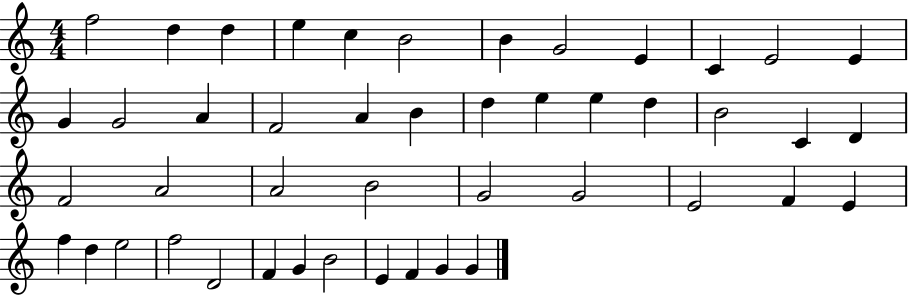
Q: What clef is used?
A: treble